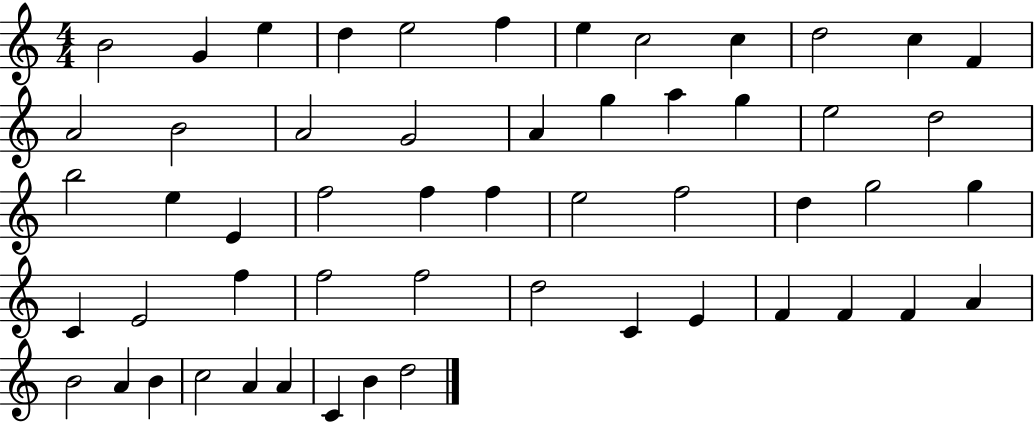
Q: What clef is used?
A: treble